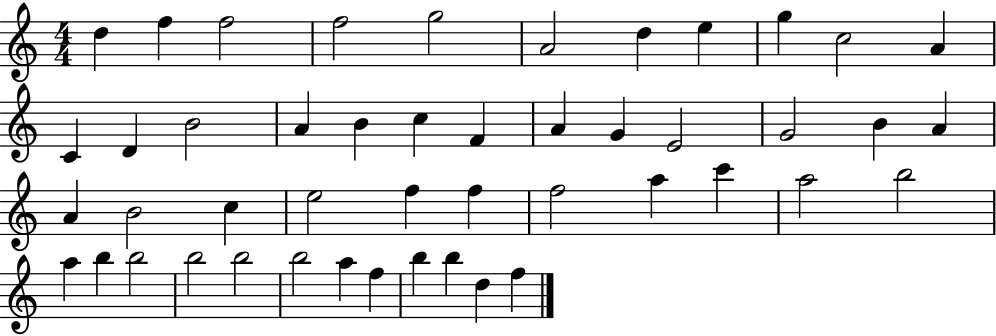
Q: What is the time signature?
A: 4/4